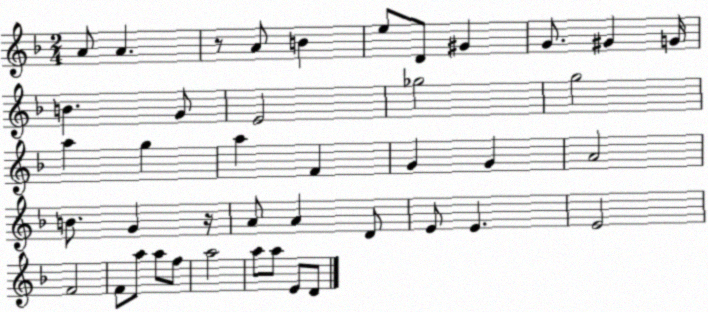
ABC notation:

X:1
T:
M:2/4
L:1/8
K:F
A A3 | z A =B2 | e D ^G2 | G3/2 ^G2 =G/2 |
=B3 G | E4 | _g4 | g4 |
a2 g2 | a2 F2 | G2 G2 | A4 |
=B3/2 G2 z/2 | A A2 D | E E3 | E4 |
F4 | F a a f | a4 | a a E D |]